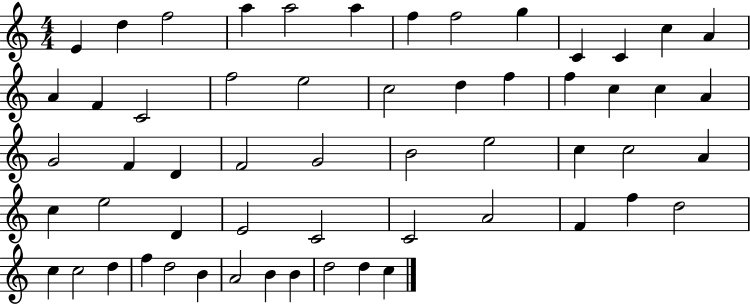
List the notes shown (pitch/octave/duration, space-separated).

E4/q D5/q F5/h A5/q A5/h A5/q F5/q F5/h G5/q C4/q C4/q C5/q A4/q A4/q F4/q C4/h F5/h E5/h C5/h D5/q F5/q F5/q C5/q C5/q A4/q G4/h F4/q D4/q F4/h G4/h B4/h E5/h C5/q C5/h A4/q C5/q E5/h D4/q E4/h C4/h C4/h A4/h F4/q F5/q D5/h C5/q C5/h D5/q F5/q D5/h B4/q A4/h B4/q B4/q D5/h D5/q C5/q